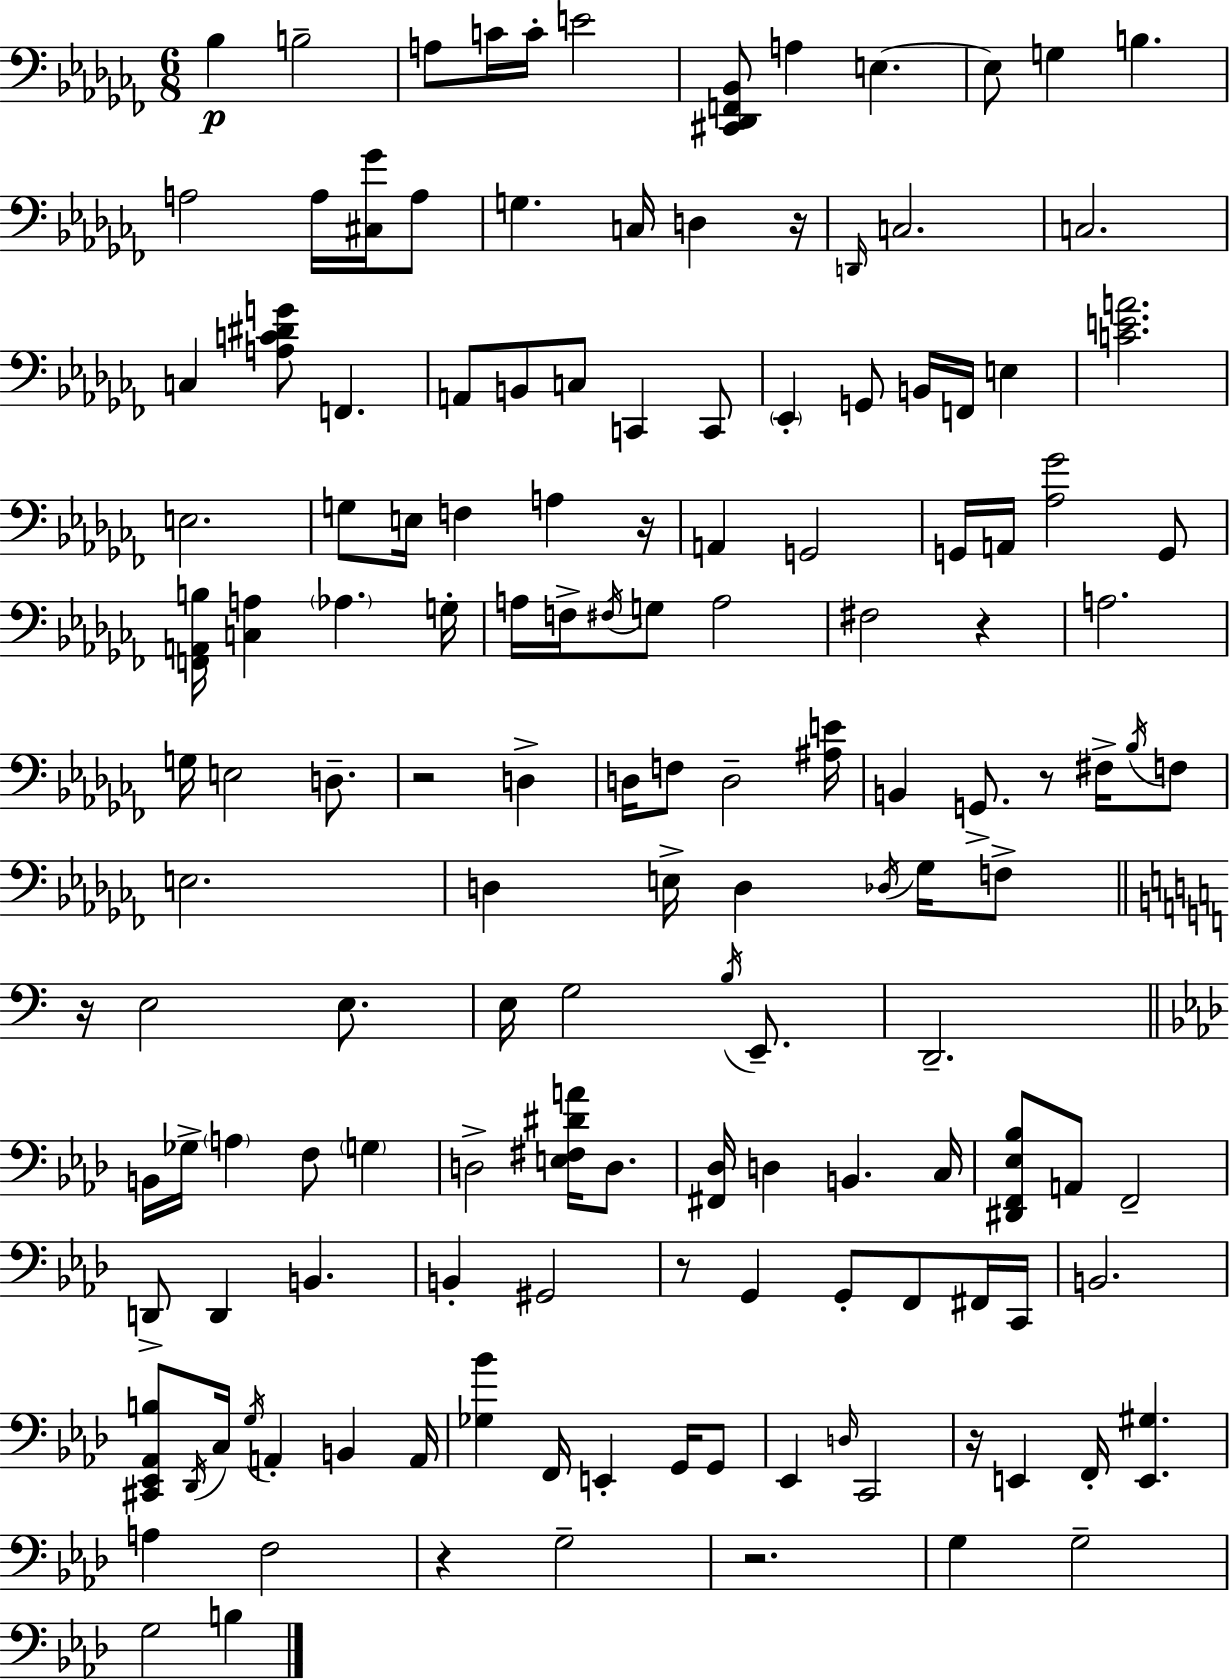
{
  \clef bass
  \numericTimeSignature
  \time 6/8
  \key aes \minor
  bes4\p b2-- | a8 c'16 c'16-. e'2 | <cis, des, f, bes,>8 a4 e4.~ | e8 g4 b4. | \break a2 a16 <cis ges'>16 a8 | g4. c16 d4 r16 | \grace { d,16 } c2. | c2. | \break c4 <a c' dis' g'>8 f,4. | a,8 b,8 c8 c,4 c,8 | \parenthesize ees,4-. g,8 b,16 f,16 e4 | <c' e' a'>2. | \break e2. | g8 e16 f4 a4 r16 | a,4 g,2 | g,16 a,16 <aes ges'>2 g,8 | \break <f, a, b>16 <c a>4 \parenthesize aes4. g16-. | a16 f16-> \acciaccatura { fis16 } g8 a2 | fis2 r4 | a2. | \break g16 e2 d8.-- | r2 d4-> | d16 f8 d2-- <ais e'>16 | b,4 g,8.-> r8 fis16-> \acciaccatura { bes16 } f8 | \break e2. | d4 e16-> d4 \acciaccatura { des16 } ges16 f8-> | \bar "||" \break \key a \minor r16 e2 e8. | e16 g2 \acciaccatura { b16 } e,8.-- | d,2.-- | \bar "||" \break \key f \minor b,16 ges16-> \parenthesize a4 f8 \parenthesize g4 | d2-> <e fis dis' a'>16 d8. | <fis, des>16 d4 b,4. c16 | <dis, f, ees bes>8 a,8 f,2-- | \break d,8-> d,4 b,4. | b,4-. gis,2 | r8 g,4 g,8-. f,8 fis,16 c,16 | b,2. | \break <cis, ees, aes, b>8 \acciaccatura { des,16 } c16 \acciaccatura { g16 } a,4-. b,4 a,16 | <ges bes'>4 f,16 e,4-. g,16 g,8 | ees,4 \grace { d16 } c,2 | r16 e,4 f,16-. <e, gis>4. | \break a4 f2 | r4 g2-- | r2. | g4 g2-- | \break g2 b4 | \bar "|."
}